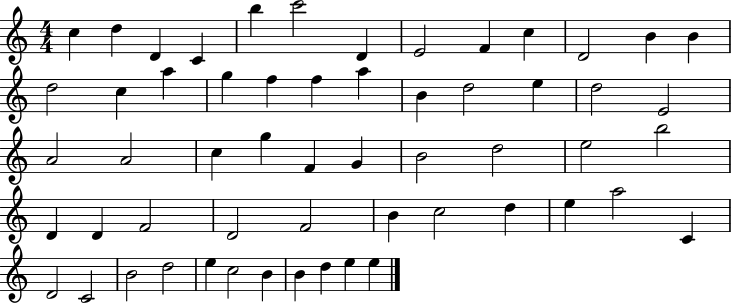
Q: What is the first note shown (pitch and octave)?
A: C5